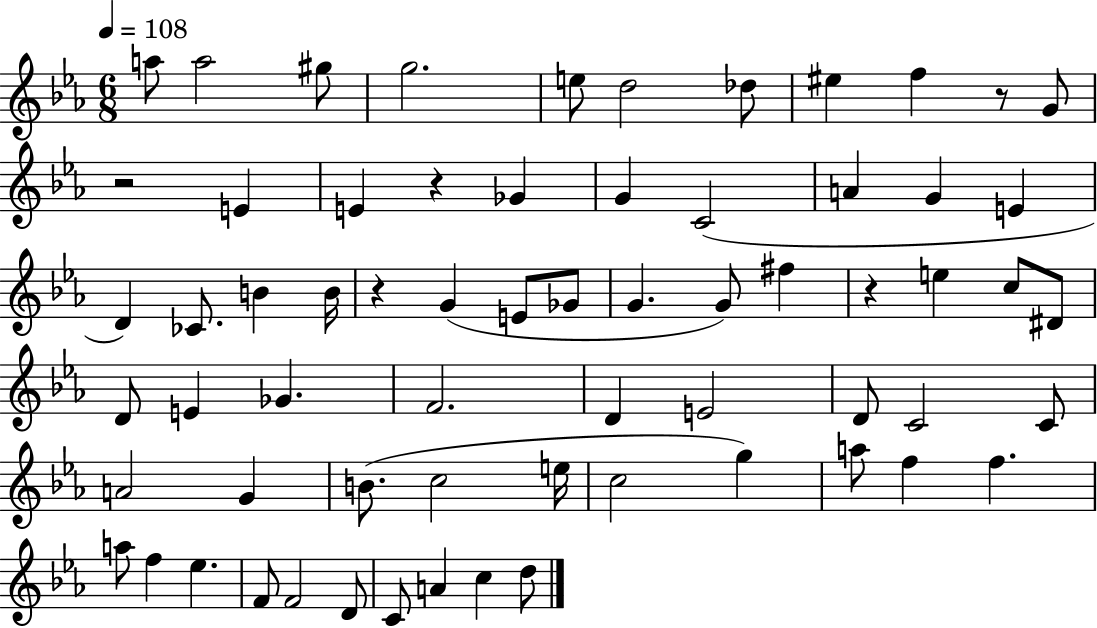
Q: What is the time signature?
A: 6/8